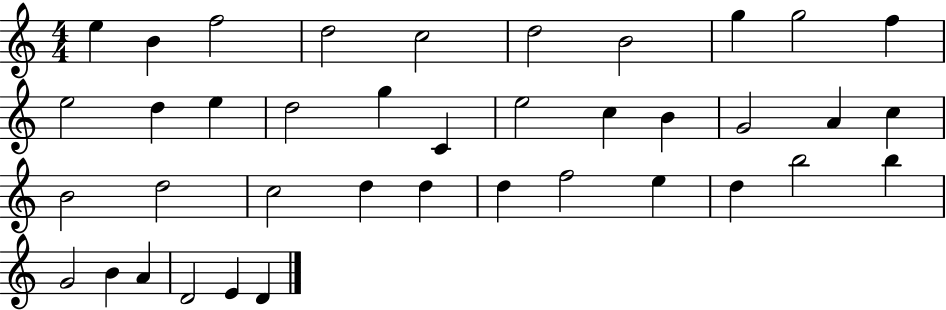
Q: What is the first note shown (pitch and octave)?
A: E5